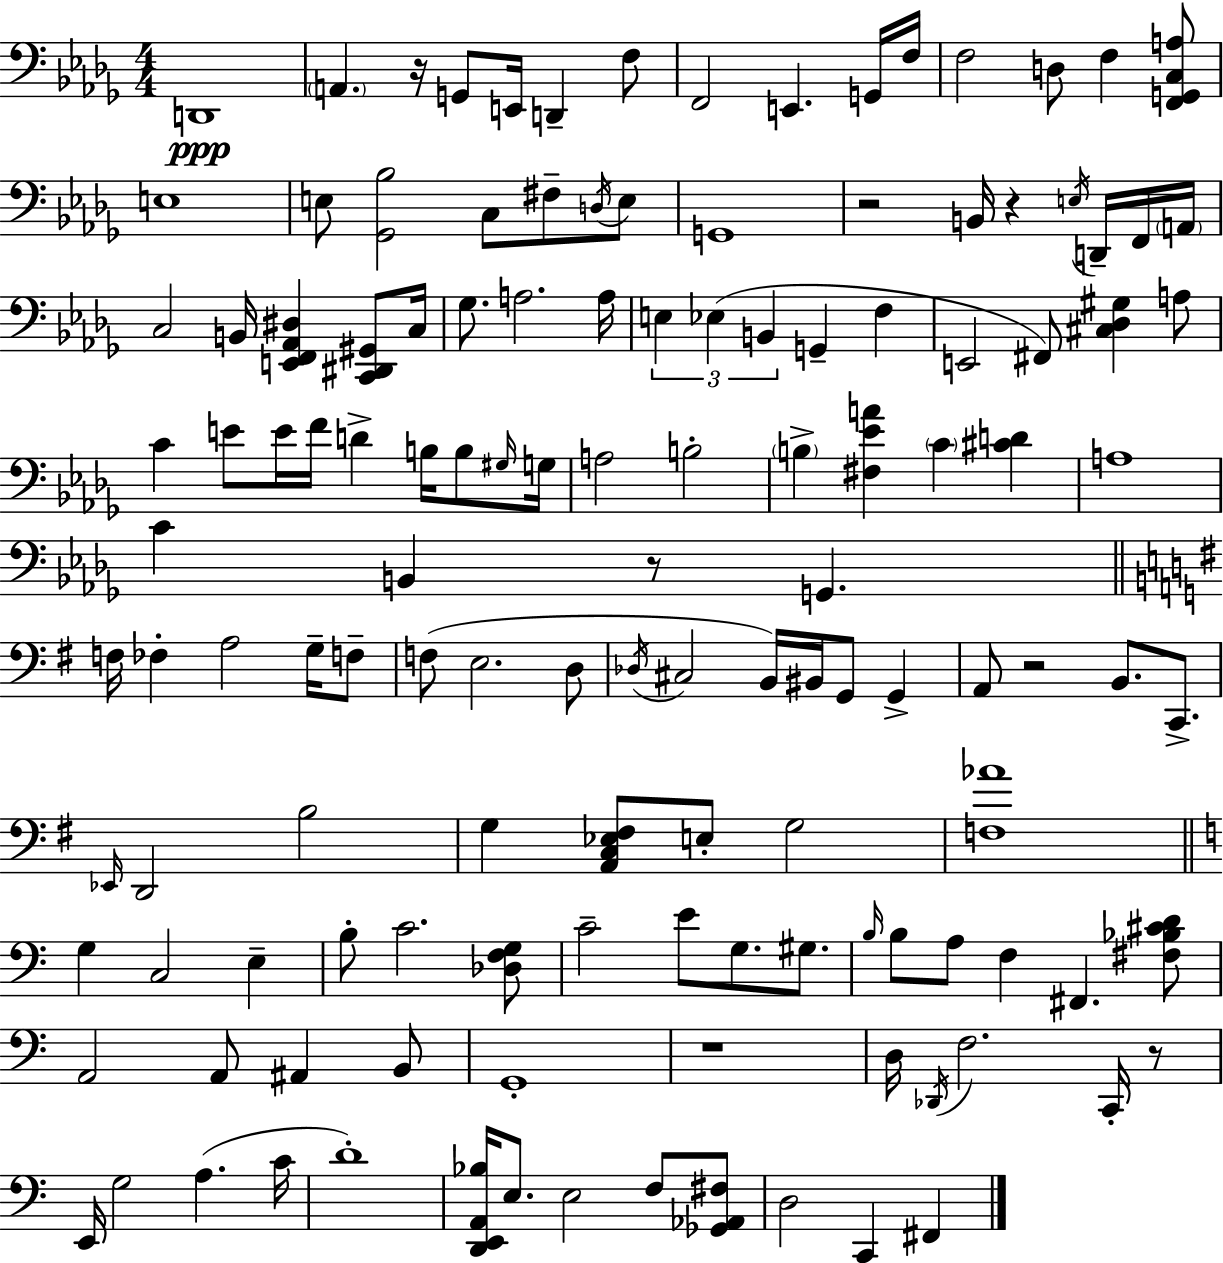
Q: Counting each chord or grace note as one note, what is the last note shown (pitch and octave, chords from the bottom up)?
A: F#2